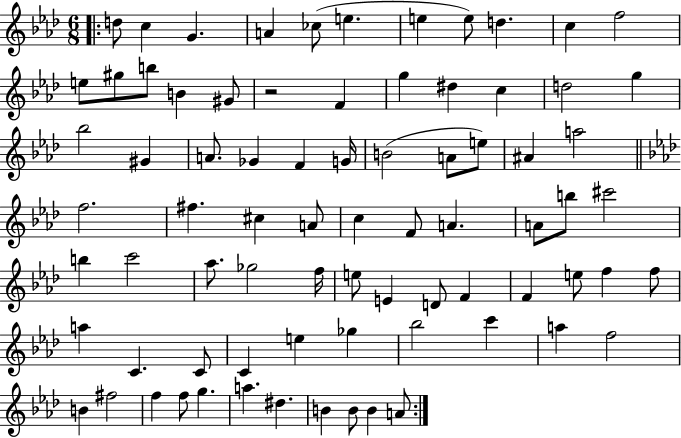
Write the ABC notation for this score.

X:1
T:
M:6/8
L:1/8
K:Ab
|: =d c2 G3 | =A2 (_c =e3 | =e2 =e) =d3 | c2 f4 |
=e ^g =b =B2 ^G | z4 F2 | g2 ^d2 c2 | =d4 g2 |
b4 ^G2 | =A3/2 _G2 F2 =G/2 | (=B4 =A =e) | ^A2 =a4 ||
K:Fm
f6 | ^f3 ^c2 =A | c2 F =A3 | =A =b ^c'4 |
=b2 c'4 | a3/2 _g4 f/2 | =e =E2 =D F2 | F2 =e f2 f |
=a2 C3 C | C2 =e2 _g2 | b4 c'2 | =a2 f4 |
=B2 ^f4 | f2 f g3 | =a3 ^d3 | =B2 =B =B2 =A :|